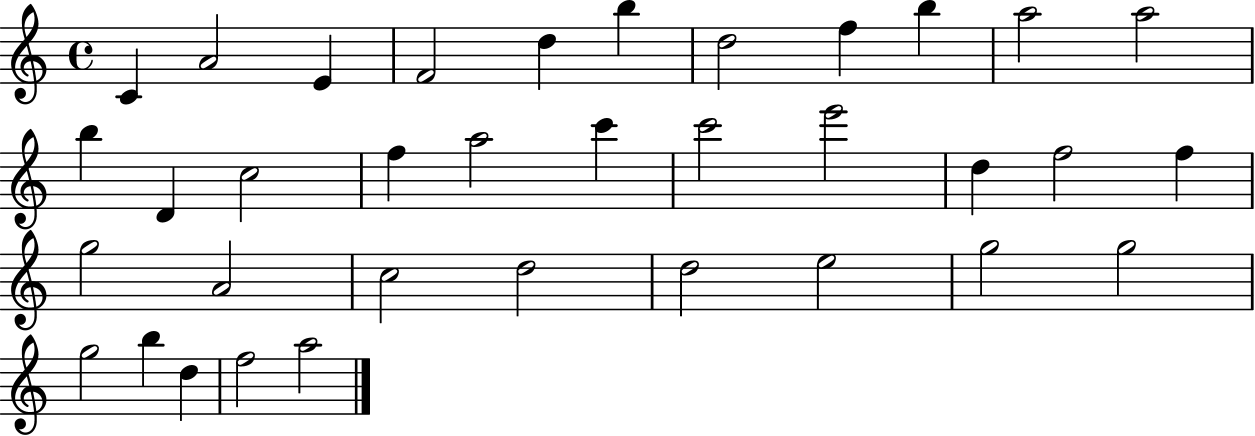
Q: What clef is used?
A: treble